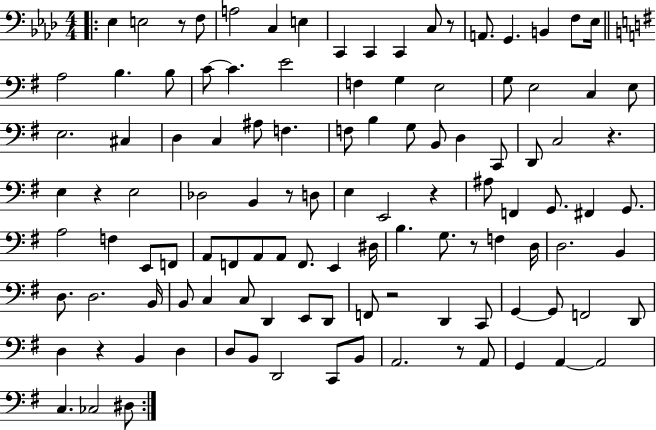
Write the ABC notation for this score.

X:1
T:
M:4/4
L:1/8
K:Ab clef=bass
|: E,2 =E,4 z F, | =A,4 C,2 =E,2 | C,,2 C,,2 C,,2 C, z | =A,,3/2 G,,3 =B,,2 F, E,/2 ||
K:Em clef=bass
A,4 B,3 B, | C- C3 E4 | =F,2 G,2 E,4 | G, E,4 C,2 E, |
E,6 ^C,2 | D,2 C,2 ^A, =F,3 | =F, B,2 G, B,, D,2 C,, | D,, C,4 z3 |
E,2 z2 E,4 | _D,4 B,,2 z =D, | E,2 E,,4 z2 | ^A, =F,,2 G,,3/2 ^F,,2 G,,3/2 |
A,4 =F,2 E,, =F,, | A,, =F,, A,, A,, =F,,3/2 E,,2 ^D,/2 | B,3 G,3/2 z =F,2 D,/2 | D,6 B,,2 |
D,3/2 D,6 B,,/2 | B,, C,2 C, D,,2 E,, D,, | =F,, z4 D,,2 C,, | G,,2- G,, =F,,4 D,, |
D,2 z2 B,,2 D,2 | D, B,, D,,4 C,, B,, | A,,6 z A,, | G,,2 A,,2- A,,4 |
C,3 _C,4 ^D, :|